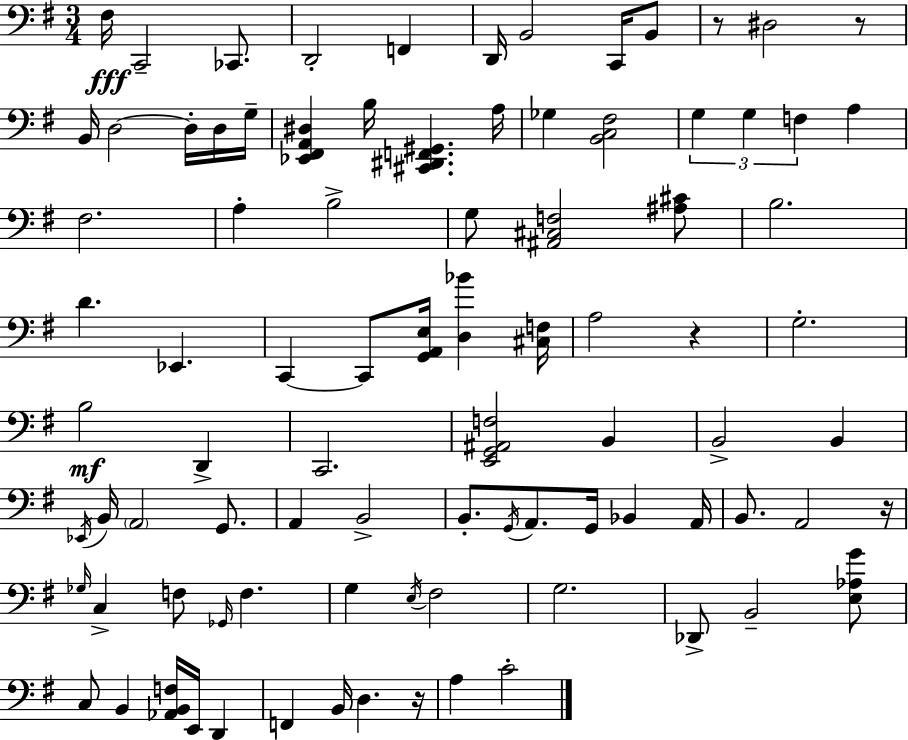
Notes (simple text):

F#3/s C2/h Cb2/e. D2/h F2/q D2/s B2/h C2/s B2/e R/e D#3/h R/e B2/s D3/h D3/s D3/s G3/s [Eb2,F#2,A2,D#3]/q B3/s [C#2,D#2,F2,G#2]/q. A3/s Gb3/q [B2,C3,F#3]/h 3(G3/q G3/q F3/q) A3/q F#3/h. A3/q B3/h G3/e [A#2,C#3,F3]/h [A#3,C#4]/e B3/h. D4/q. Eb2/q. C2/q C2/e [G2,A2,E3]/s [D3,Bb4]/q [C#3,F3]/s A3/h R/q G3/h. B3/h D2/q C2/h. [E2,G2,A#2,F3]/h B2/q B2/h B2/q {Eb2/s} B2/s A2/h G2/e. A2/q B2/h B2/e. {G2/s} A2/e. G2/s Bb2/q A2/s B2/e. A2/h R/s {Gb3/s} C3/q F3/e {Gb2/s} F3/q. G3/q {E3/s} F#3/h G3/h. Db2/e B2/h [E3,Ab3,G4]/e C3/e B2/q [Ab2,B2,F3]/s E2/s D2/q F2/q B2/s D3/q. R/s A3/q C4/h